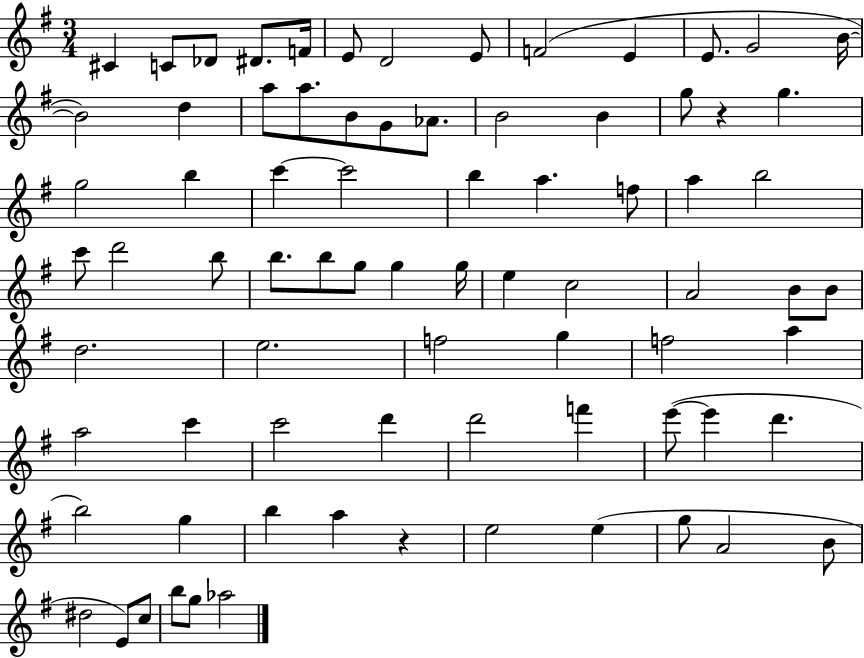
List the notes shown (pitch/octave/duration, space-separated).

C#4/q C4/e Db4/e D#4/e. F4/s E4/e D4/h E4/e F4/h E4/q E4/e. G4/h B4/s B4/h D5/q A5/e A5/e. B4/e G4/e Ab4/e. B4/h B4/q G5/e R/q G5/q. G5/h B5/q C6/q C6/h B5/q A5/q. F5/e A5/q B5/h C6/e D6/h B5/e B5/e. B5/e G5/e G5/q G5/s E5/q C5/h A4/h B4/e B4/e D5/h. E5/h. F5/h G5/q F5/h A5/q A5/h C6/q C6/h D6/q D6/h F6/q E6/e E6/q D6/q. B5/h G5/q B5/q A5/q R/q E5/h E5/q G5/e A4/h B4/e D#5/h E4/e C5/e B5/e G5/e Ab5/h